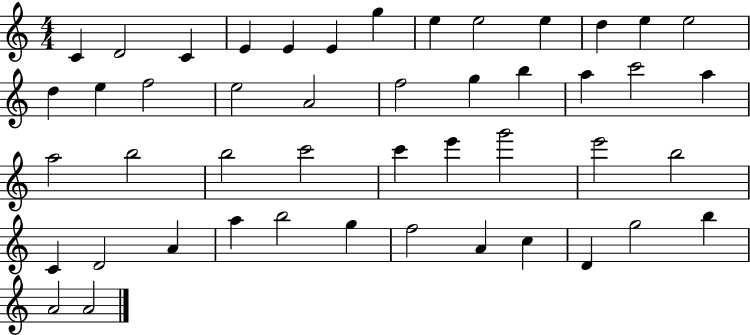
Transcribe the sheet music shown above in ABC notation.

X:1
T:
M:4/4
L:1/8
K:C
C2 D4 C2 | E2 E2 E2 g2 | e2 e4 e2 | d2 e2 e4 |
d2 e2 f4 | e4 A4 | f4 g2 b2 | a2 c'4 a2 |
a4 b4 | b4 c'4 | c'2 e'2 g'4 | e'4 b4 |
C2 D4 A2 | a2 b4 g2 | f4 A2 c2 | D2 g4 b2 |
A4 A4 |]